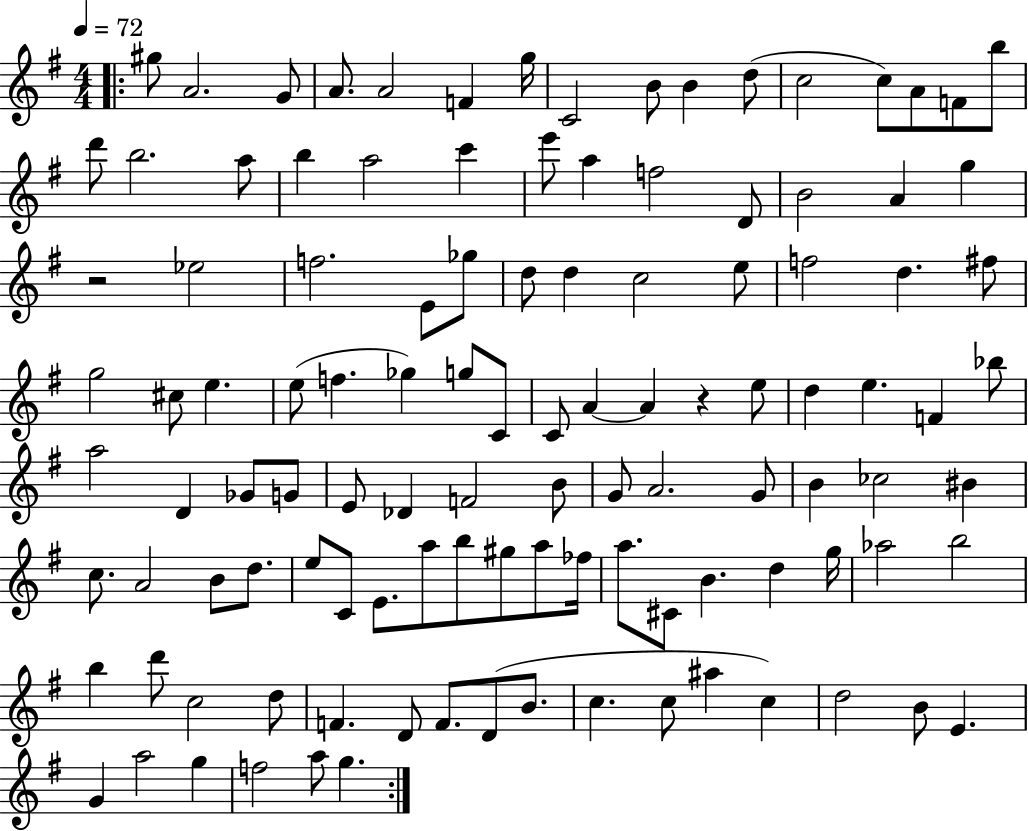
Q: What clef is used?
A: treble